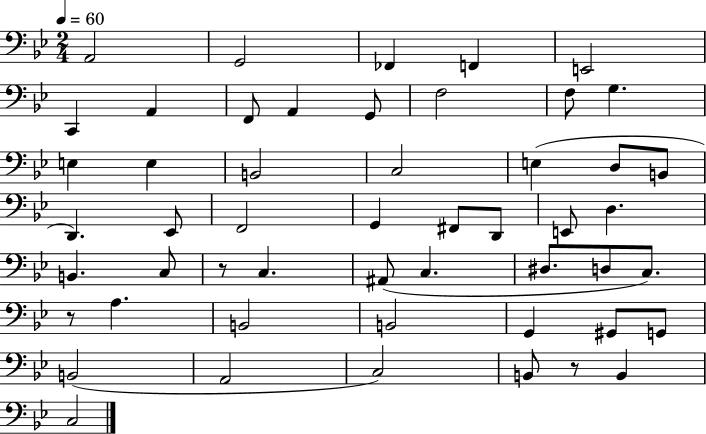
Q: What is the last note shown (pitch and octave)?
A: C3